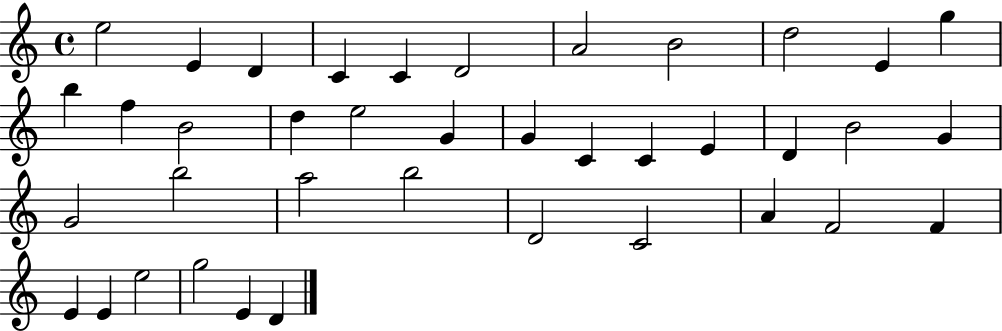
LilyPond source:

{
  \clef treble
  \time 4/4
  \defaultTimeSignature
  \key c \major
  e''2 e'4 d'4 | c'4 c'4 d'2 | a'2 b'2 | d''2 e'4 g''4 | \break b''4 f''4 b'2 | d''4 e''2 g'4 | g'4 c'4 c'4 e'4 | d'4 b'2 g'4 | \break g'2 b''2 | a''2 b''2 | d'2 c'2 | a'4 f'2 f'4 | \break e'4 e'4 e''2 | g''2 e'4 d'4 | \bar "|."
}